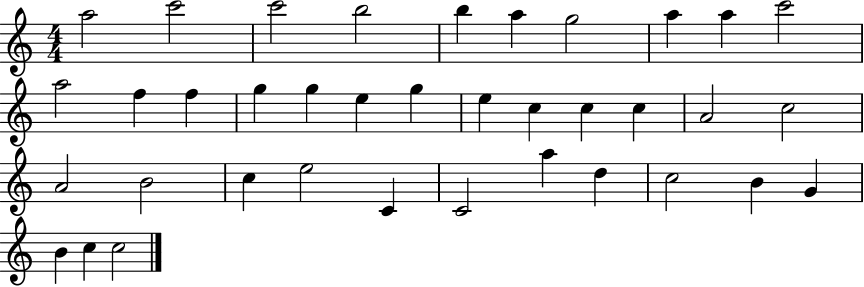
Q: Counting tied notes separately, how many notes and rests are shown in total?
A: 37